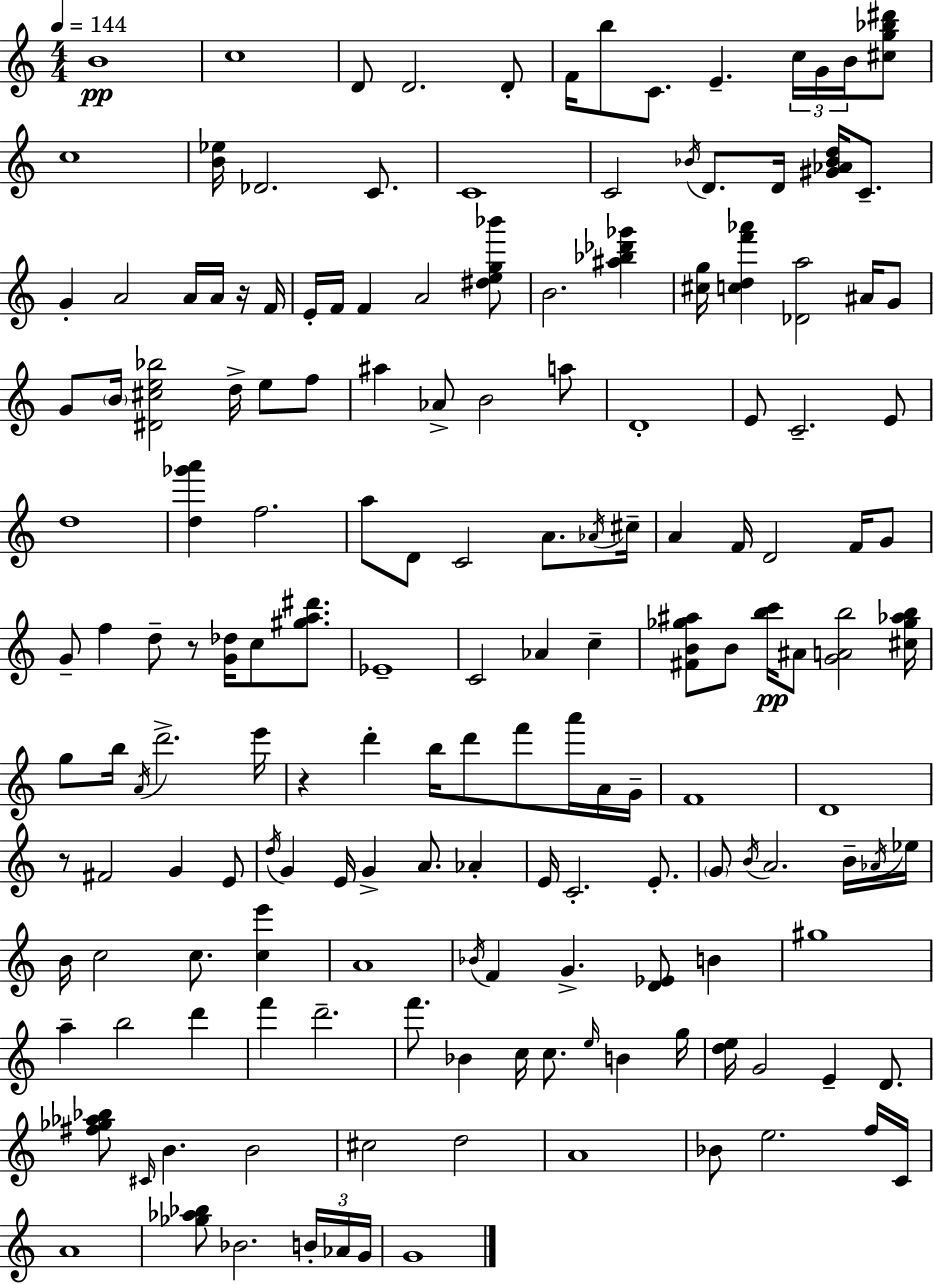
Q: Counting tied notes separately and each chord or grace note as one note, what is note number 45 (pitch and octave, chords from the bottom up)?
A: D5